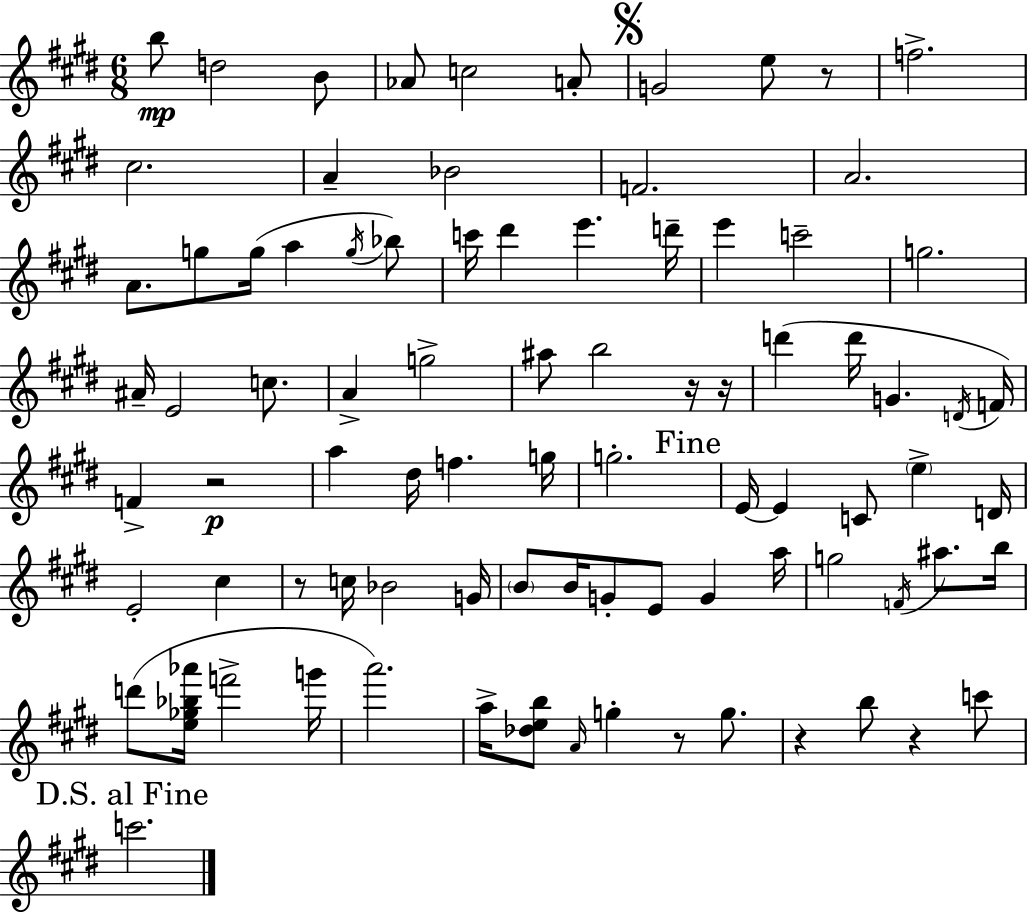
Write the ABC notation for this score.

X:1
T:
M:6/8
L:1/8
K:E
!mp!b =d4 B | _A =c4 .=A !segno!| =G4 e z | !accent!=f6 |
c6 | !tenuto!A2 _B4 | =F6 | A6 |
A3/2 =g (=g/2 a2 {/=g/2} _b) | =c'/2 d'2 e'3 !tenuto!=d'/2 | e'2 !tenuto!=c'4 | =g6 |
!tenuto!^A/2 E4 =c3/2 | !accent!A2 !accent!=g4 | ^a b4 z/2 z/2 | (=d'2 =d'/2 =G3 {/=D/2} =F/2) |
!accent!=F2 !p!z4 | a2 d/2 =f3 =g/2 | .=g6 "^Fine"| E/2- E2 =C !accent!e2 =D/2 |
.E4 c2 | z =c/2 _B4 =G/2 | B B/2 .=G E =G2 a/2 | =g4 {/=F/2} ^a3/2 b/2 |
(=d' [e_g_b_a']/2 !accent!=f'4 =g'/2 | a'6) | !accent!a/2 [_deb] {A/2} .=g2 z =g3/2 | z2 b z2 =c' |
=c'6 "^D.S. al Fine"|]